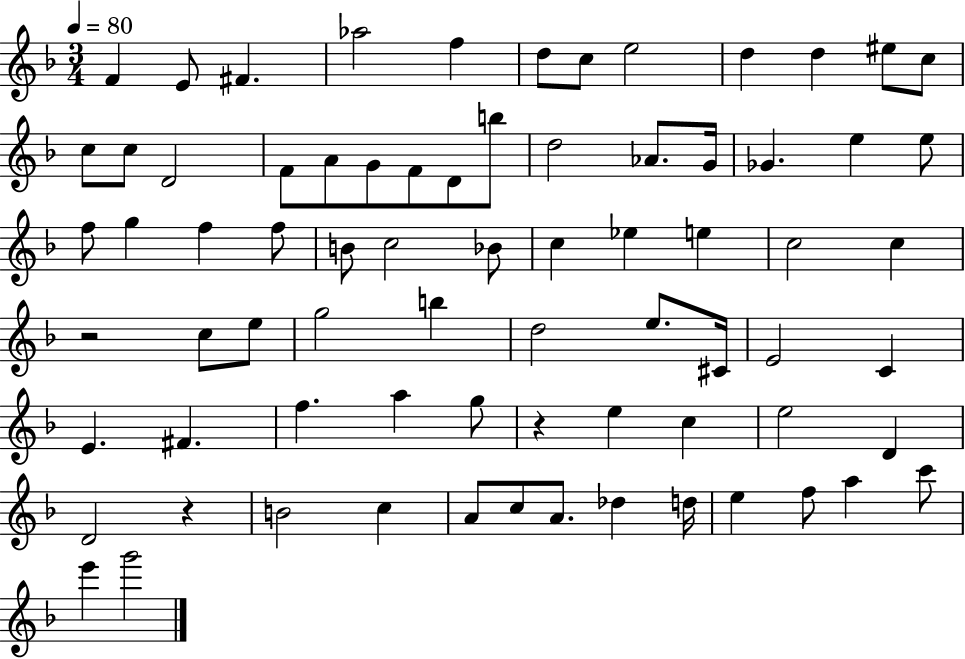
X:1
T:
M:3/4
L:1/8
Q:1/4=80
K:F
F2 E ^F3 | _a4 f2 | d c e4 | d2 d2 ^e c |
c c D4 | F A G F D =b | d4 _A3/2 G/2 | _G3 e2 e |
f g2 f2 f | =B c4 _B | c2 _e2 =e2 | c4 c2 |
z4 c e | g4 =b2 | d4 e3/2 ^C/2 | E4 C2 |
E3 ^F3 | f3 a2 g | z2 e2 c2 | e4 D2 |
D4 z2 | =B4 c2 | A c A3/2 _d2 =d/2 | e2 f a2 c' |
e'2 g'4 |]